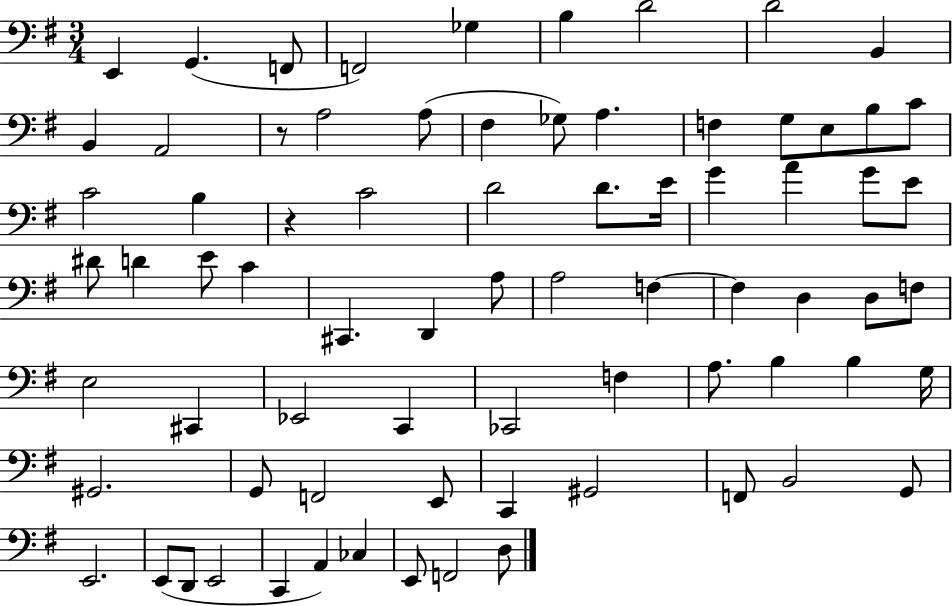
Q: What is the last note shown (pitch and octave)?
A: D3